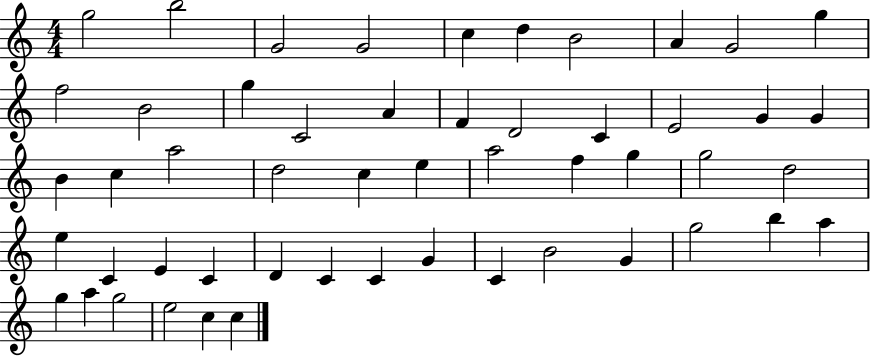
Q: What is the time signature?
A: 4/4